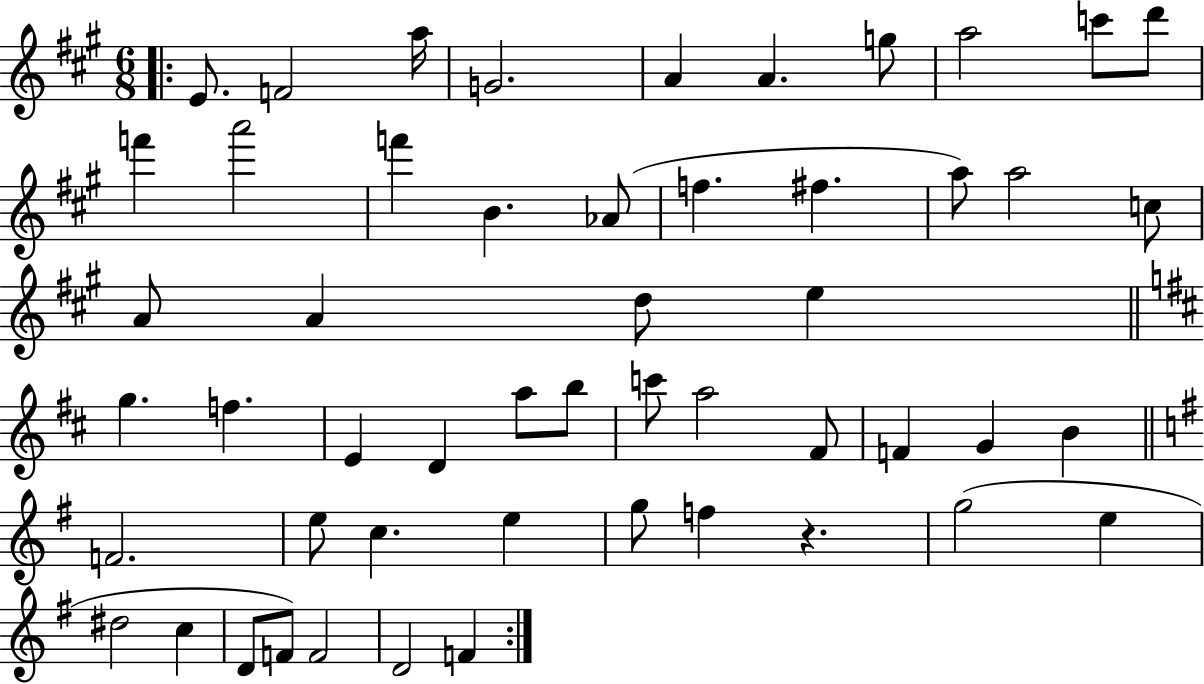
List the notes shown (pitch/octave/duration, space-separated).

E4/e. F4/h A5/s G4/h. A4/q A4/q. G5/e A5/h C6/e D6/e F6/q A6/h F6/q B4/q. Ab4/e F5/q. F#5/q. A5/e A5/h C5/e A4/e A4/q D5/e E5/q G5/q. F5/q. E4/q D4/q A5/e B5/e C6/e A5/h F#4/e F4/q G4/q B4/q F4/h. E5/e C5/q. E5/q G5/e F5/q R/q. G5/h E5/q D#5/h C5/q D4/e F4/e F4/h D4/h F4/q